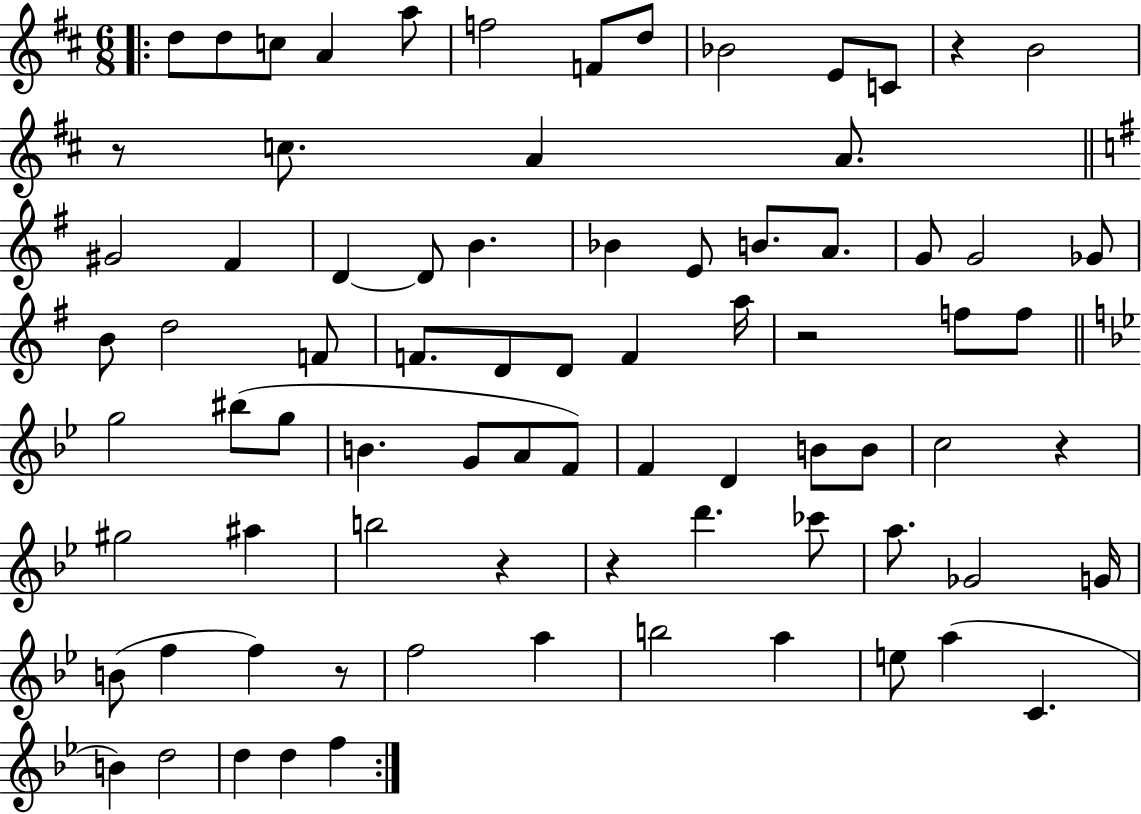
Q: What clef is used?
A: treble